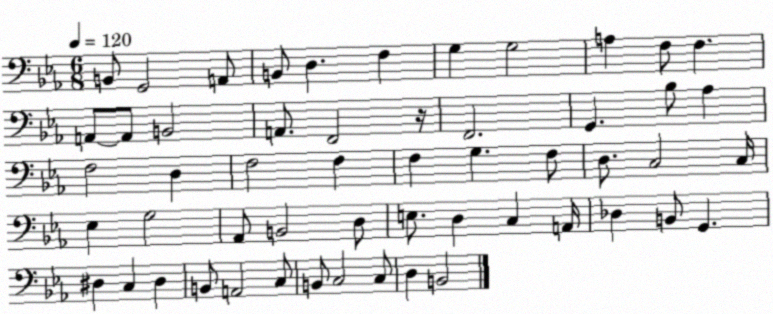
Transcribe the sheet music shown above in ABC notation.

X:1
T:
M:6/8
L:1/8
Q:1/4=120
K:Eb clef=bass
=B,, G,,4 =A,, | =B,, D,3 F,2 | G,2 G,4 | =A,2 F, F,3 |
=A,,- =A,, =B,,4 | =A,,3/2 F,,4 z/2 | F,,6 | G,,3 B, A,2 |
F,4 D,2 | F,4 F,2 | F,2 G,3 F, | D,3/2 C,4 C,/2 |
E,2 G,4 | A,, =B,,4 D, | =E,3/2 D,2 C,2 =A,,/2 | _D,2 =B,, G,,3 |
^D,2 C,2 ^D,2 | =B,, =A,,4 C, | =B,, C,4 C, | D,2 =B,,4 |]